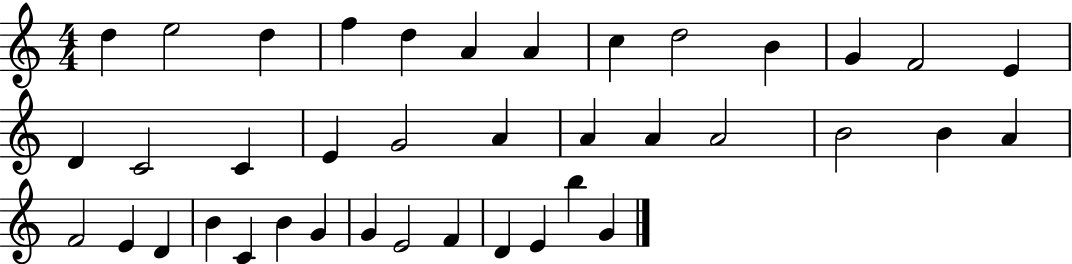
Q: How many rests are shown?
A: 0